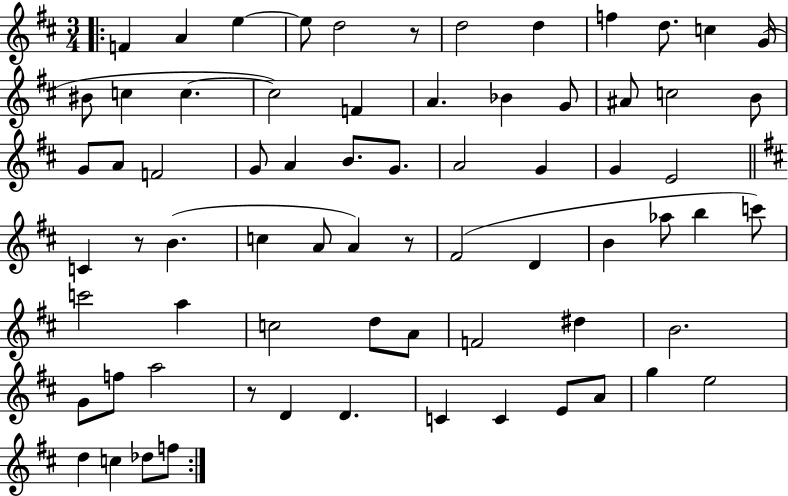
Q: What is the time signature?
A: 3/4